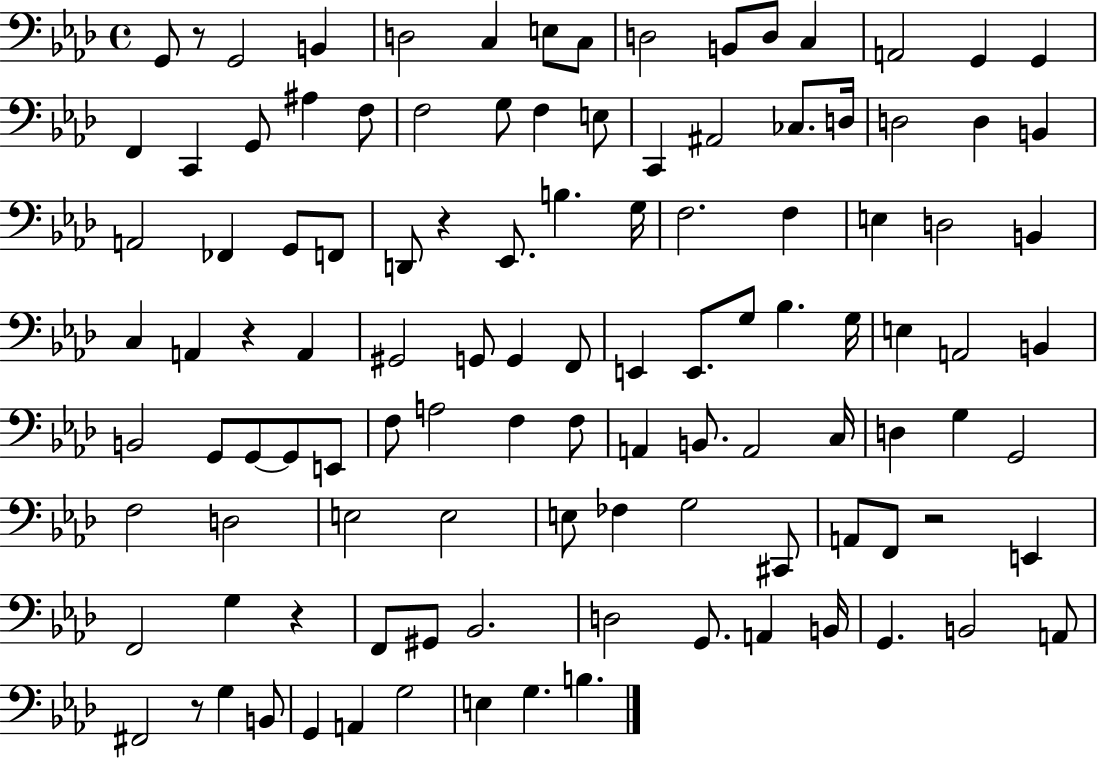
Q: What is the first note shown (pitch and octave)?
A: G2